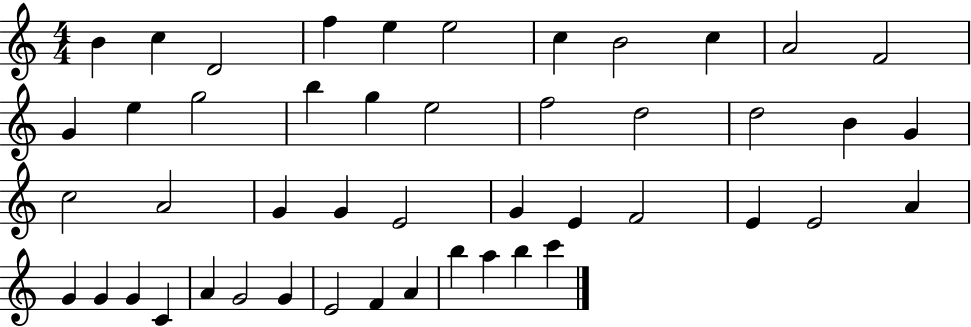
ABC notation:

X:1
T:
M:4/4
L:1/8
K:C
B2 c2 D4 | f2 e2 e4 | c2 B4 c2 | A4 F4 |
G2 e2 g4 | b2 g2 e4 | f4 d4 | d4 B2 G2 |
c4 A4 | G2 G2 E4 | G2 E2 F4 | E2 E4 A2 |
G2 G2 G2 C2 | A2 G4 G2 | E4 F2 A2 | b2 a2 b2 c'2 |]